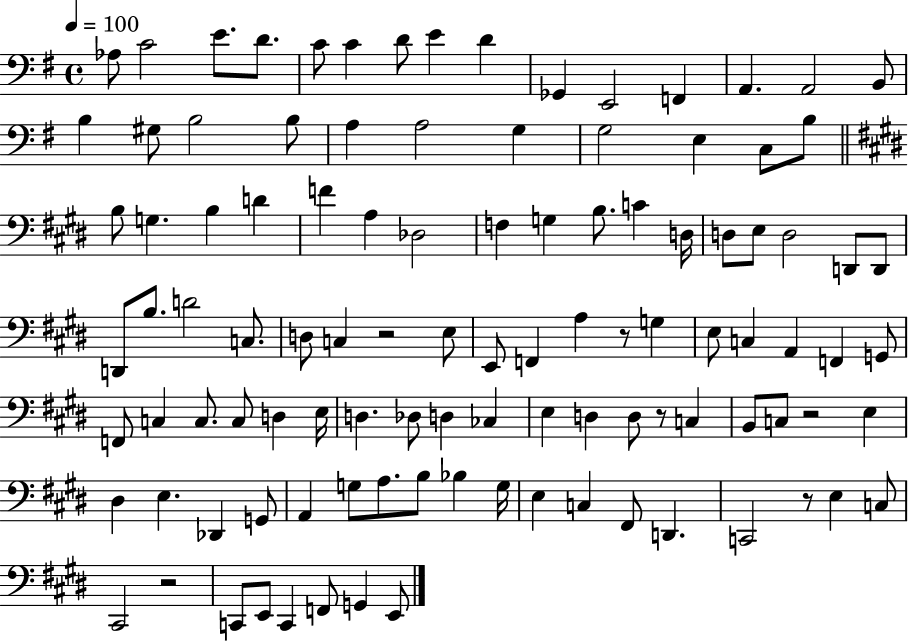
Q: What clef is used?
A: bass